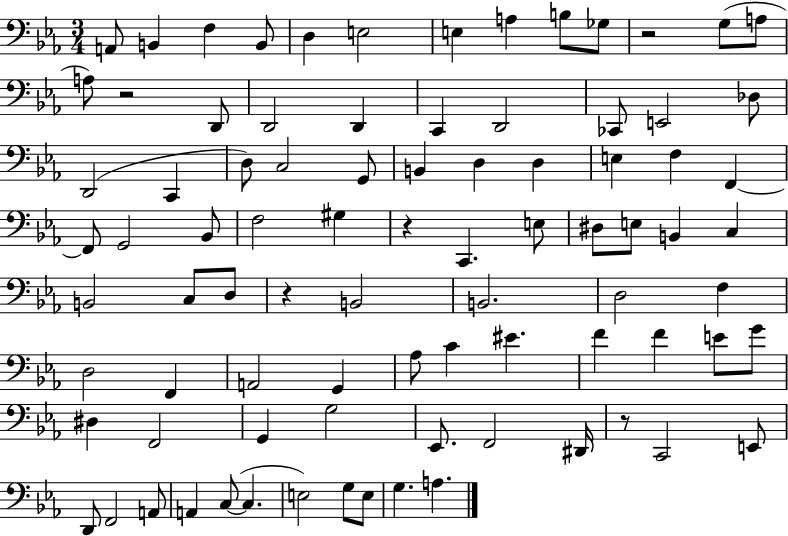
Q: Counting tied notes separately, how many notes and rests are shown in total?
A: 86